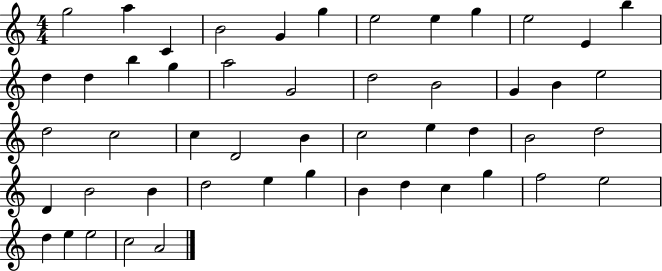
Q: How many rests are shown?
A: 0